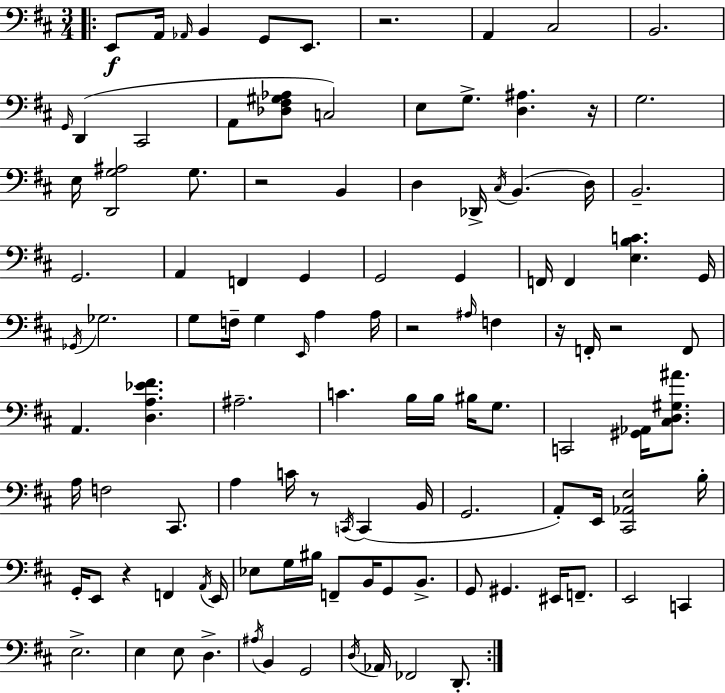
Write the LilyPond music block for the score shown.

{
  \clef bass
  \numericTimeSignature
  \time 3/4
  \key d \major
  \repeat volta 2 { \bar ".|:" e,8\f a,16 \grace { aes,16 } b,4 g,8 e,8. | r2. | a,4 cis2 | b,2. | \break \grace { g,16 } d,4( cis,2 | a,8 <des fis gis aes>8 c2) | e8 g8.-> <d ais>4. r16 | g2. | \break e16 <d, g ais>2 g8. | r2 b,4 | d4 des,16-> \acciaccatura { cis16 }( b,4. d16) | b,2.-- | \break g,2. | a,4 f,4 g,4 | g,2 g,4 | f,16 f,4 <e b c'>4. g,16 | \break \acciaccatura { ges,16 } ges2. | g8 f16-- g4 \grace { e,16 } a4 a16 | r2 \grace { ais16 } f4 | r16 f,16-. r2 f,8 | \break a,4. <d a ees' fis'>4. | ais2.-- | c'4. b16 b16 bis16 g8. | c,2 <gis, aes,>16 <cis d gis ais'>8. | \break a16 f2 cis,8. | a4 c'16 r8 \acciaccatura { c,16 } c,4( b,16 | g,2. | a,8-.) e,16 <cis, aes, e>2 b16-. | \break g,16-. e,8 r4 f,4 \acciaccatura { a,16 } e,16 | ees8 g16 bis16 f,8-- b,16 g,8 b,8.-> | g,8 gis,4. eis,16 f,8.-- | e,2 c,4 | \break e2.-> | e4 e8 d4.-> | \acciaccatura { ais16 } b,4 g,2 | \acciaccatura { d16 } aes,16 fes,2 d,8.-. | \break }
}